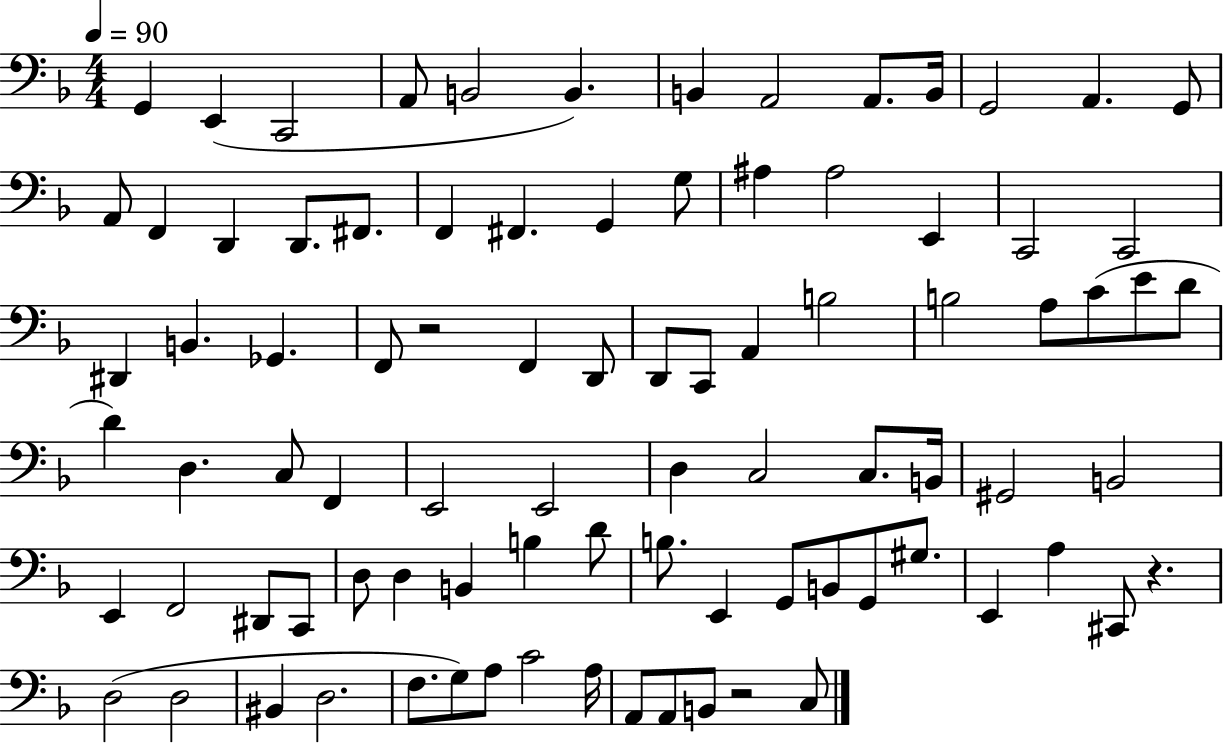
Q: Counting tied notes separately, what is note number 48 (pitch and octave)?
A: E2